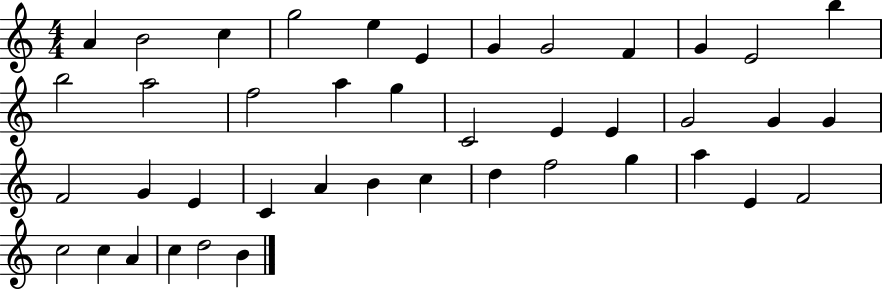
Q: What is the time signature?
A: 4/4